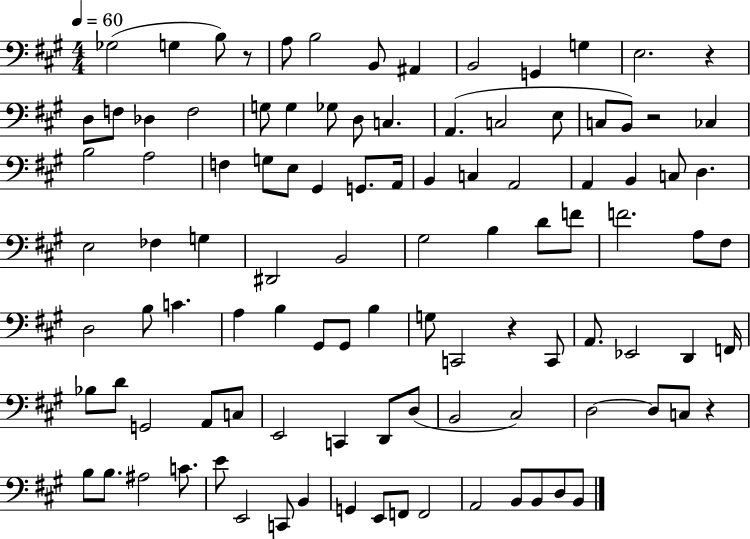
X:1
T:
M:4/4
L:1/8
Q:1/4=60
K:A clef=bass
(_G,4 =G,2 B,) z | A, B,4 B,, ^A,,2 | B,,4 =G,,2 =G,2 | E,6 z2 |
D, =F, _D,2 =F,4 | =G, =G,2 _G, D, =C,3 | (A,,3 =C,4 E, | =C, B,,) z4 _C,2 |
B,4 A,4 | =F,2 =G, E, ^G,,2 =G,,3/2 A,,/2 | B,,2 =C,2 A,,4 | A,,2 B,,2 =C, D,3 |
E,4 _F,2 =G,2 | ^D,,4 B,,4 | G,4 B,2 D =F | =F6 A, ^F, |
D,4 B, =C3 | A,2 B,2 G,, G,, B,2 | =G, =C,,4 z2 =C,, | A,,3/2 _E,,4 D,,2 =F,,/2 |
_B, D =G,,4 A,, =C, | E,,4 =C,,2 D,, (D, | B,,4 C,4) | D,4- D, =C, z2 |
B, B,3/2 ^A,4 =C3/2 | E E,,4 =C,, B,,2 | =G,,2 E,, =F,, =F,,4 | A,,4 B,, B,, D, B,, |]